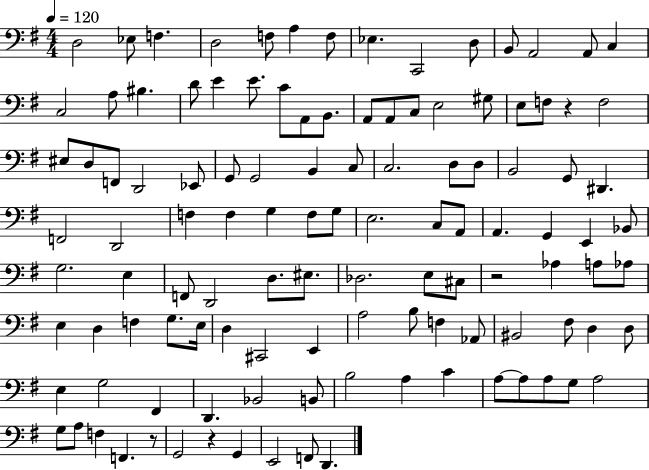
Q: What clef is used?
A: bass